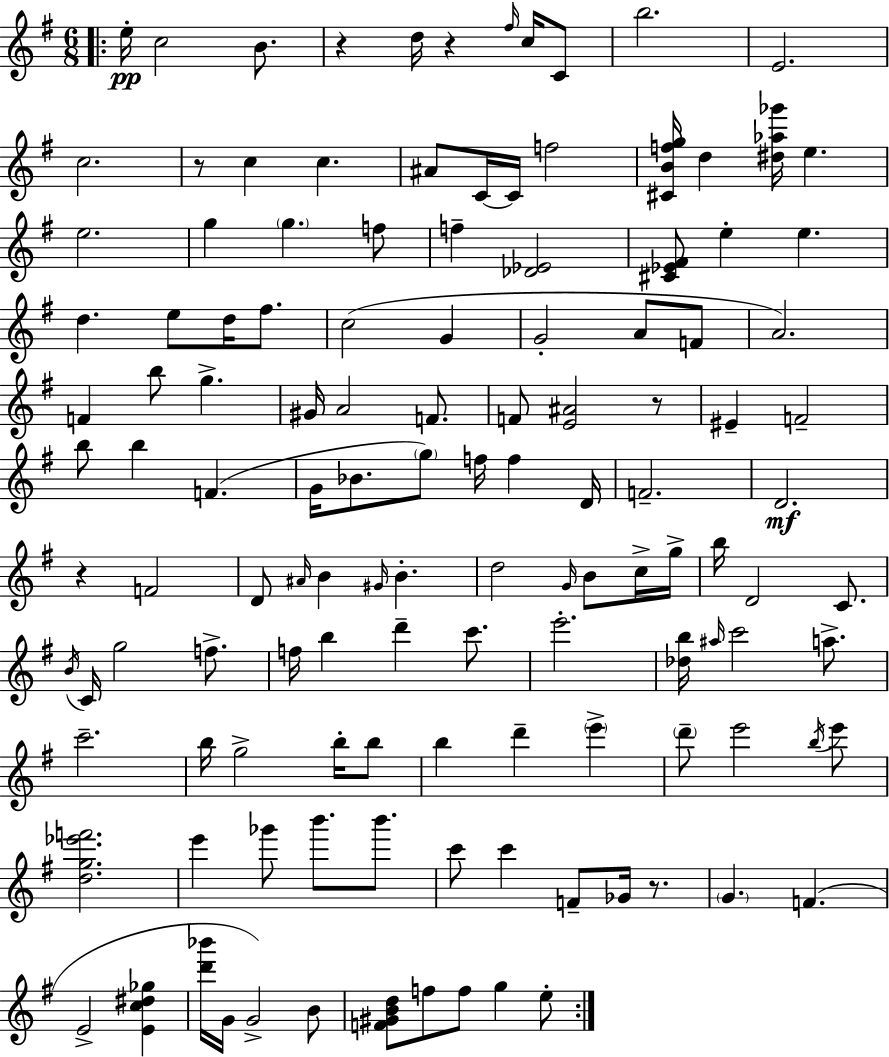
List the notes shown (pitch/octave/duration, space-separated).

E5/s C5/h B4/e. R/q D5/s R/q {F#5/s} C5/s C4/e B5/h. E4/h. C5/h. R/e C5/q C5/q. A#4/e C4/s C4/s F5/h [C#4,B4,F5,G5]/s D5/q [D#5,Ab5,Gb6]/s E5/q. E5/h. G5/q G5/q. F5/e F5/q [Db4,Eb4]/h [C#4,Eb4,F#4]/e E5/q E5/q. D5/q. E5/e D5/s F#5/e. C5/h G4/q G4/h A4/e F4/e A4/h. F4/q B5/e G5/q. G#4/s A4/h F4/e. F4/e [E4,A#4]/h R/e E#4/q F4/h B5/e B5/q F4/q. G4/s Bb4/e. G5/e F5/s F5/q D4/s F4/h. D4/h. R/q F4/h D4/e {A#4/s} B4/q {G#4/s} B4/q. D5/h {G4/s} B4/e C5/s G5/s B5/s D4/h C4/e. {B4/s} C4/s G5/h F5/e. F5/s B5/q D6/q C6/e. E6/h. [Db5,B5]/s {A#5/s} C6/h A5/e. C6/h. B5/s G5/h B5/s B5/e B5/q D6/q E6/q D6/e E6/h {B5/s} E6/e [D5,G5,Eb6,F6]/h. E6/q Gb6/e B6/e. B6/e. C6/e C6/q F4/e Gb4/s R/e. G4/q. F4/q. E4/h [E4,C5,D#5,Gb5]/q [D6,Bb6]/s G4/s G4/h B4/e [F4,G#4,B4,D5]/e F5/e F5/e G5/q E5/e